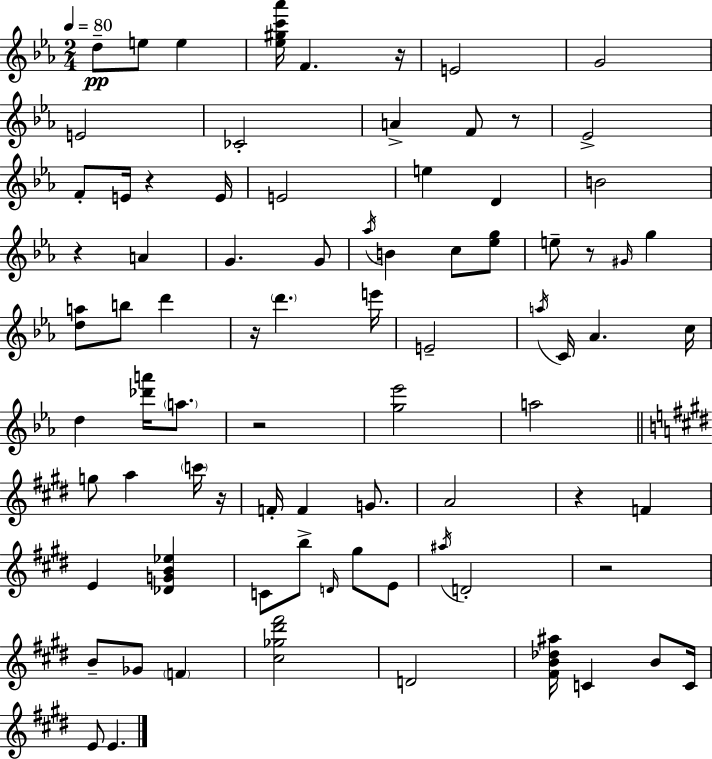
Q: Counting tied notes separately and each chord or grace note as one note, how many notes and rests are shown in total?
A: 82